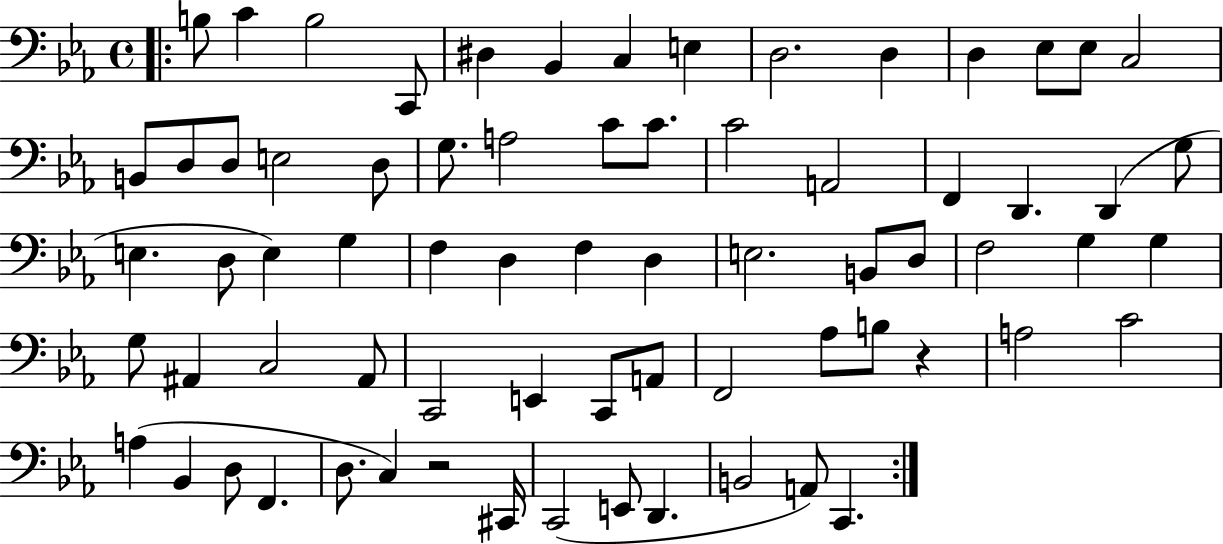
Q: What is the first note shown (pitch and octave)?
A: B3